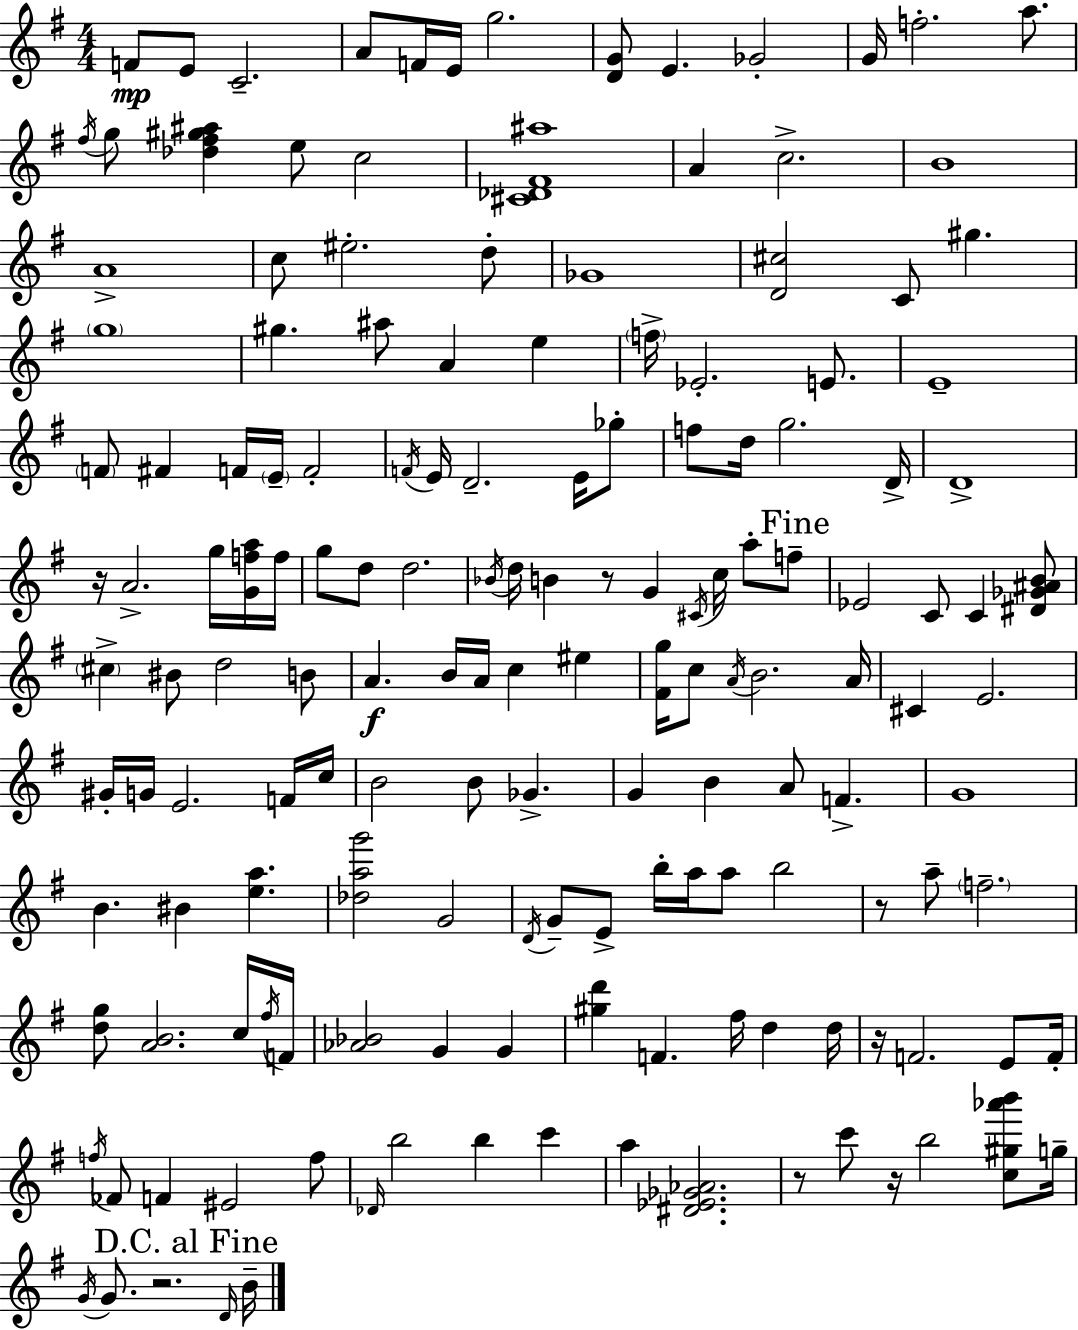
X:1
T:
M:4/4
L:1/8
K:G
!mp!=F E !tenuto!C6 | A =F/2 E/2 g6 | [DG] E3 ._G4 | G/2 .=f6 a3/2 |
{/f/2} g [_df^g^a]2 e c4 | [^C_DF^a]8 | A2 !accent!c6 | B8 |
!accent!A8 | c .^e6 .d | _G8 | [D^c]4 =C ^g3 |
g8 | ^g3 ^a =A2 e2 | !accent!=f/2 ._E6 =E3/2 | !tenuto!E8 |
=F ^F2 =F/2 !tenuto!E/2 .=F4 | {/=F/2} E/2 !tenuto!D6 E/2 ._g | =f d/2 g6 !accent!D/2 | !accent!D8 |
z/2 !accent!A6 g/2 [G=fa]/2 =f/2 | g d d6 | {/_B/2} d/2 =B2 z G2 {/^C/2} =c/2 .a !tenuto!=f "^Fine"| _E4 C C2 [^D_G^AB] |
!accent!^c2 ^B d4 =B | !f!A3 B/2 A/2 c2 ^e2 | [Fg]/2 c {/A/2} B6 A/2 | ^C2 E6 |
.^G/2 =G/2 E6 =F/2 c/2 | B4 B !accent!_G3 | G2 B2 A !accent!=F3 | G8 |
B3 ^B2 [ea]3 | [_dag']4 G4 | {/D/2} !tenuto!G !accent!E .b/2 a/2 a b4 | z !tenuto!a !tenuto!=f6 |
[dg] [AB]6 c/2 {/f/2} =F/2 | [_A_B]4 G2 G2 | [^gd']2 =F3 ^f/2 d2 d/2 | z/2 =F6 E .=F/2 |
{/=f/2} _F =F2 ^E4 =f | {_D/2} b4 b2 c'2 | a2 [^D_E_G_A]6 | z c' z/2 b4 [c^g_a'b'] !tenuto!=g/2 |
{/G/2} G3/2 z6 {D/2} !tenuto!B/2 "^D.C. al Fine"|]